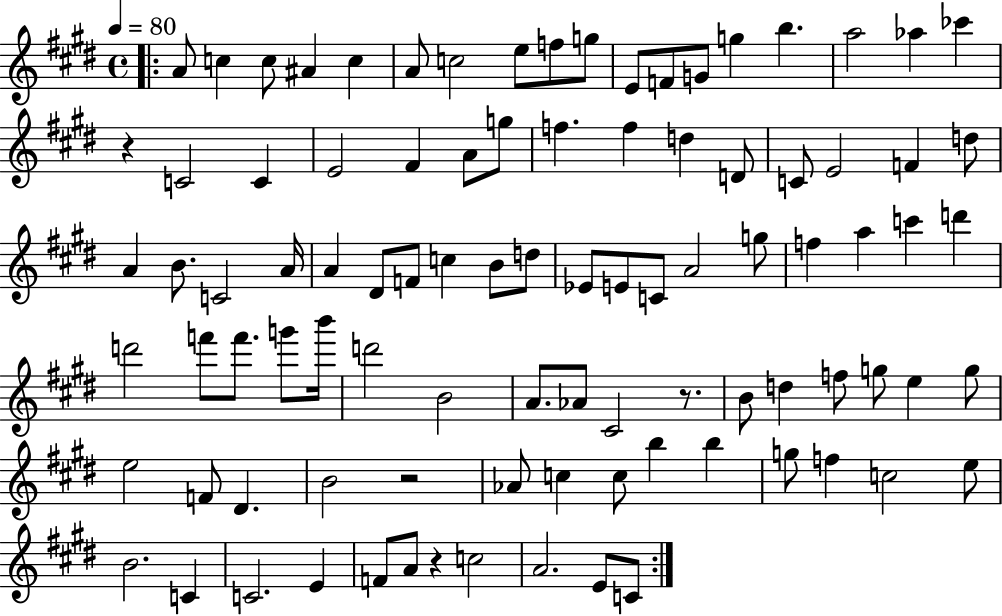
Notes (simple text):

A4/e C5/q C5/e A#4/q C5/q A4/e C5/h E5/e F5/e G5/e E4/e F4/e G4/e G5/q B5/q. A5/h Ab5/q Cb6/q R/q C4/h C4/q E4/h F#4/q A4/e G5/e F5/q. F5/q D5/q D4/e C4/e E4/h F4/q D5/e A4/q B4/e. C4/h A4/s A4/q D#4/e F4/e C5/q B4/e D5/e Eb4/e E4/e C4/e A4/h G5/e F5/q A5/q C6/q D6/q D6/h F6/e F6/e. G6/e B6/s D6/h B4/h A4/e. Ab4/e C#4/h R/e. B4/e D5/q F5/e G5/e E5/q G5/e E5/h F4/e D#4/q. B4/h R/h Ab4/e C5/q C5/e B5/q B5/q G5/e F5/q C5/h E5/e B4/h. C4/q C4/h. E4/q F4/e A4/e R/q C5/h A4/h. E4/e C4/e